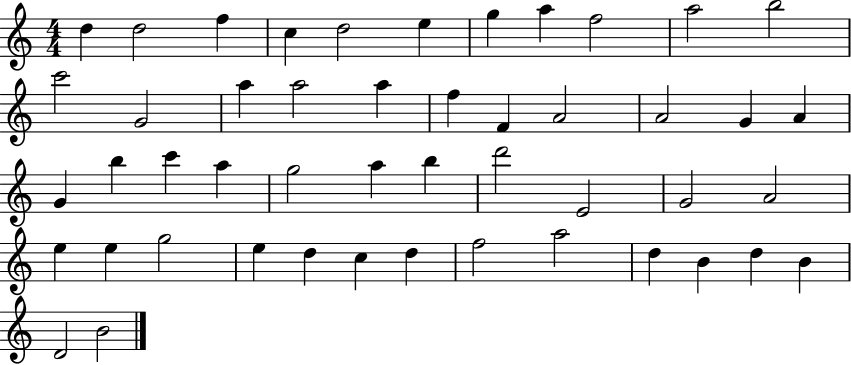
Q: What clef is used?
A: treble